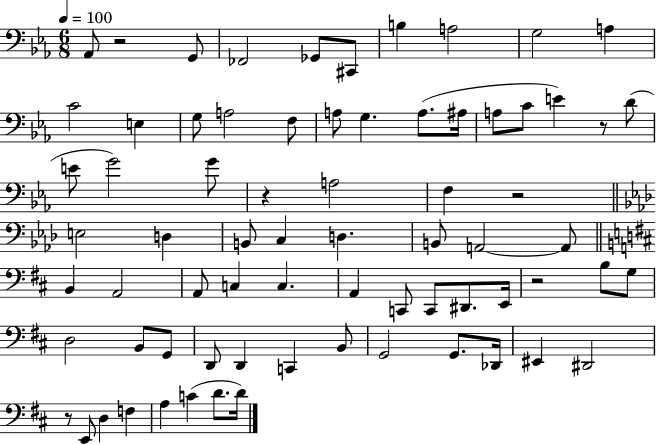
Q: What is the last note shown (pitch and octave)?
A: D4